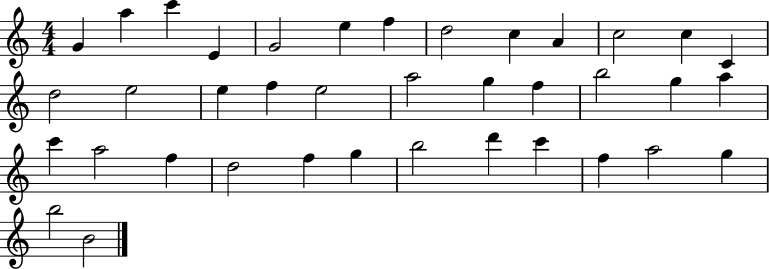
G4/q A5/q C6/q E4/q G4/h E5/q F5/q D5/h C5/q A4/q C5/h C5/q C4/q D5/h E5/h E5/q F5/q E5/h A5/h G5/q F5/q B5/h G5/q A5/q C6/q A5/h F5/q D5/h F5/q G5/q B5/h D6/q C6/q F5/q A5/h G5/q B5/h B4/h